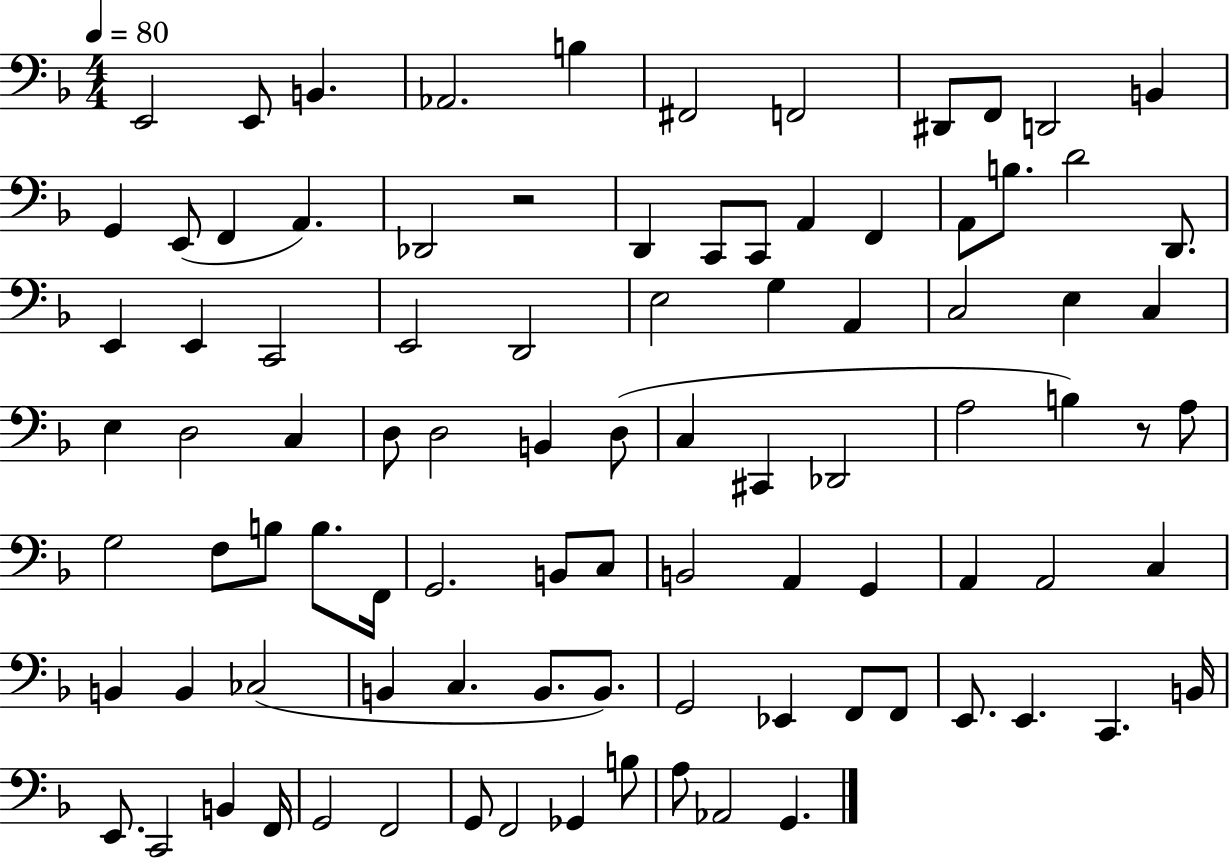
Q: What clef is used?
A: bass